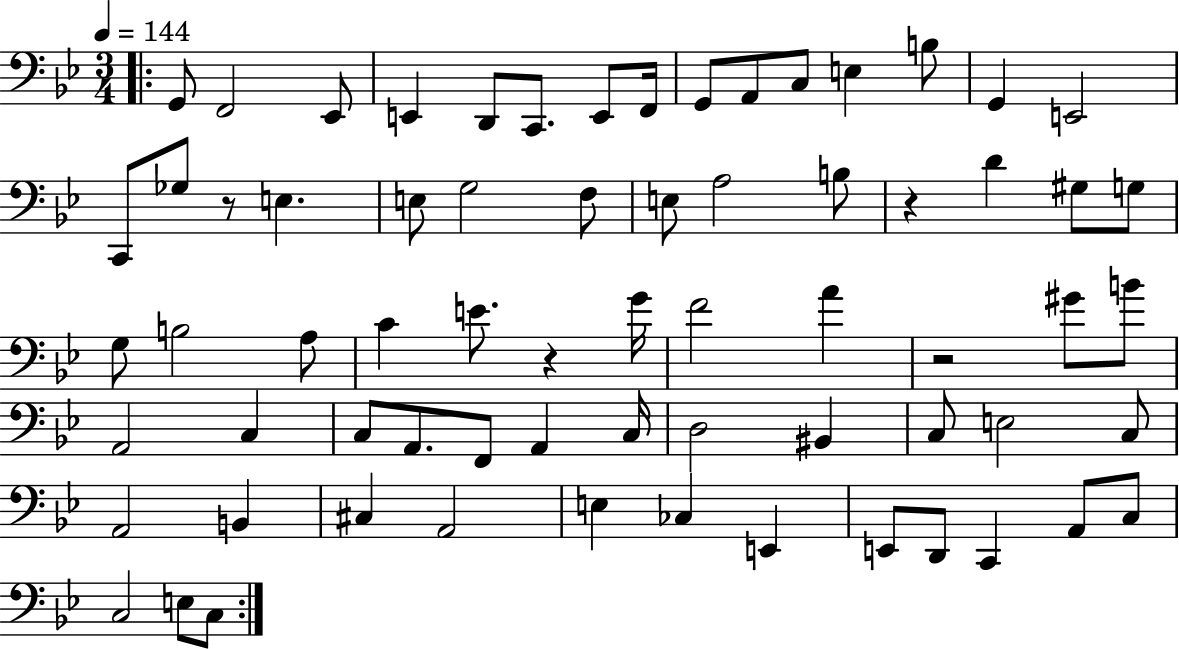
X:1
T:
M:3/4
L:1/8
Q:1/4=144
K:Bb clef=bass
|: G,, F,,4 E,, | =E,,2 D,, C,,3/2 =E,, F,,/2 | G,, A,, C, =E,2 =B, | G,,2 =E,,4 |
C,, _G, z =E,3 | =E, G,4 F, | =E, A,4 =B, | z2 D2 ^G, =G, |
G, =B,4 A, | C2 =E3/2 z2 G/2 | F4 A2 | z4 ^G =B |
A,,4 C,2 | C, A,,3/2 F,, A,,2 C,/2 | D,4 ^B,,2 | C, =E,4 C, |
A,,4 =B,,2 | ^C,2 A,,4 | =E,2 _C,2 =E,,2 | =E,, D,, C,,2 A,, C, |
C,4 =E, C, :|